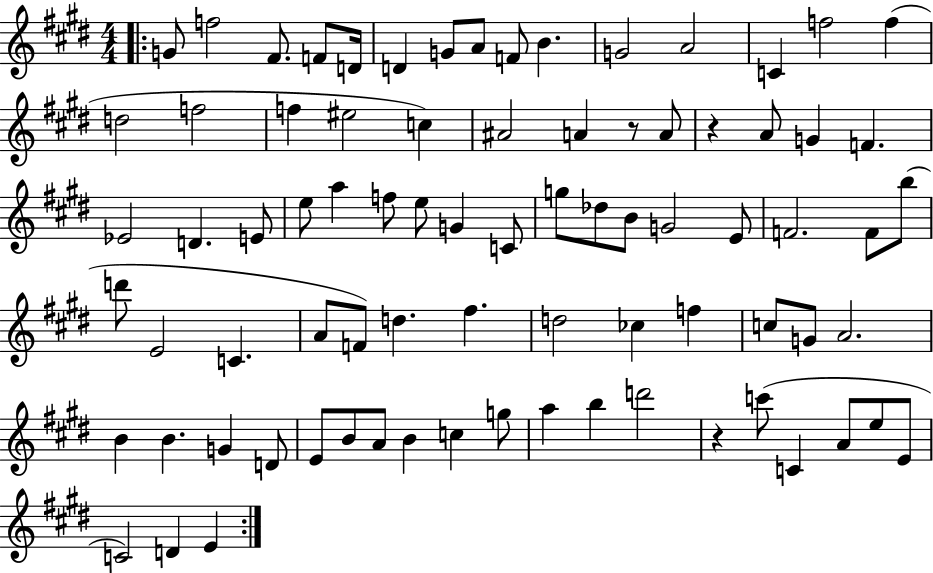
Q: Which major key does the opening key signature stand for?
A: E major